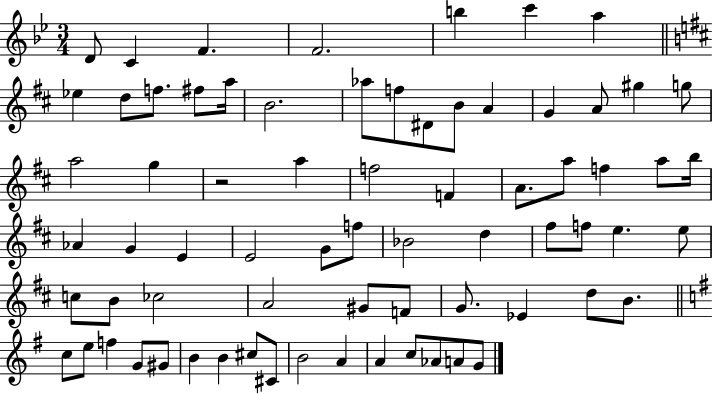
{
  \clef treble
  \numericTimeSignature
  \time 3/4
  \key bes \major
  d'8 c'4 f'4. | f'2. | b''4 c'''4 a''4 | \bar "||" \break \key d \major ees''4 d''8 f''8. fis''8 a''16 | b'2. | aes''8 f''8 dis'8 b'8 a'4 | g'4 a'8 gis''4 g''8 | \break a''2 g''4 | r2 a''4 | f''2 f'4 | a'8. a''8 f''4 a''8 b''16 | \break aes'4 g'4 e'4 | e'2 g'8 f''8 | bes'2 d''4 | fis''8 f''8 e''4. e''8 | \break c''8 b'8 ces''2 | a'2 gis'8 f'8 | g'8. ees'4 d''8 b'8. | \bar "||" \break \key e \minor c''8 e''8 f''4 g'8 gis'8 | b'4 b'4 cis''8 cis'8 | b'2 a'4 | a'4 c''8 aes'8 a'8 g'8 | \break \bar "|."
}